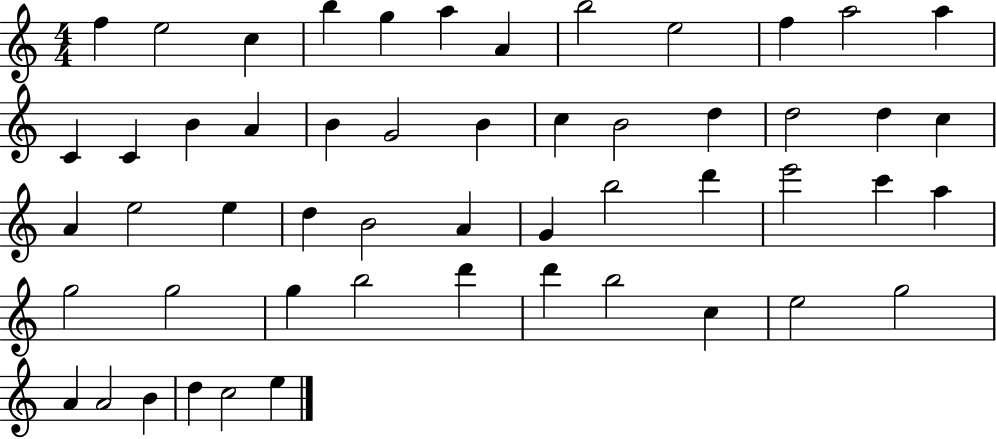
F5/q E5/h C5/q B5/q G5/q A5/q A4/q B5/h E5/h F5/q A5/h A5/q C4/q C4/q B4/q A4/q B4/q G4/h B4/q C5/q B4/h D5/q D5/h D5/q C5/q A4/q E5/h E5/q D5/q B4/h A4/q G4/q B5/h D6/q E6/h C6/q A5/q G5/h G5/h G5/q B5/h D6/q D6/q B5/h C5/q E5/h G5/h A4/q A4/h B4/q D5/q C5/h E5/q